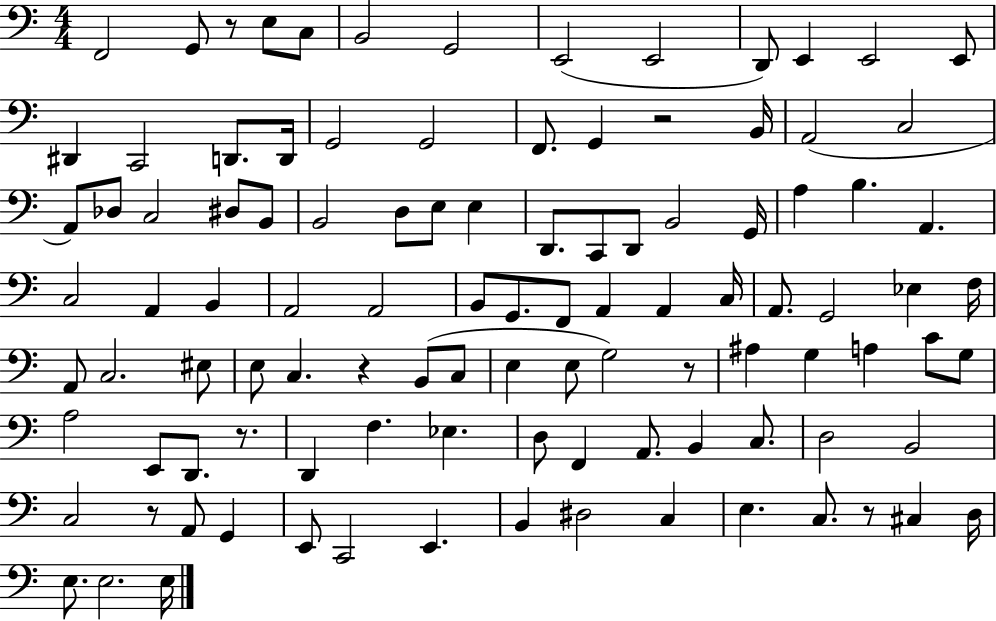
{
  \clef bass
  \numericTimeSignature
  \time 4/4
  \key c \major
  f,2 g,8 r8 e8 c8 | b,2 g,2 | e,2( e,2 | d,8) e,4 e,2 e,8 | \break dis,4 c,2 d,8. d,16 | g,2 g,2 | f,8. g,4 r2 b,16 | a,2( c2 | \break a,8) des8 c2 dis8 b,8 | b,2 d8 e8 e4 | d,8. c,8 d,8 b,2 g,16 | a4 b4. a,4. | \break c2 a,4 b,4 | a,2 a,2 | b,8 g,8. f,8 a,4 a,4 c16 | a,8. g,2 ees4 f16 | \break a,8 c2. eis8 | e8 c4. r4 b,8( c8 | e4 e8 g2) r8 | ais4 g4 a4 c'8 g8 | \break a2 e,8 d,8. r8. | d,4 f4. ees4. | d8 f,4 a,8. b,4 c8. | d2 b,2 | \break c2 r8 a,8 g,4 | e,8 c,2 e,4. | b,4 dis2 c4 | e4. c8. r8 cis4 d16 | \break e8. e2. e16 | \bar "|."
}